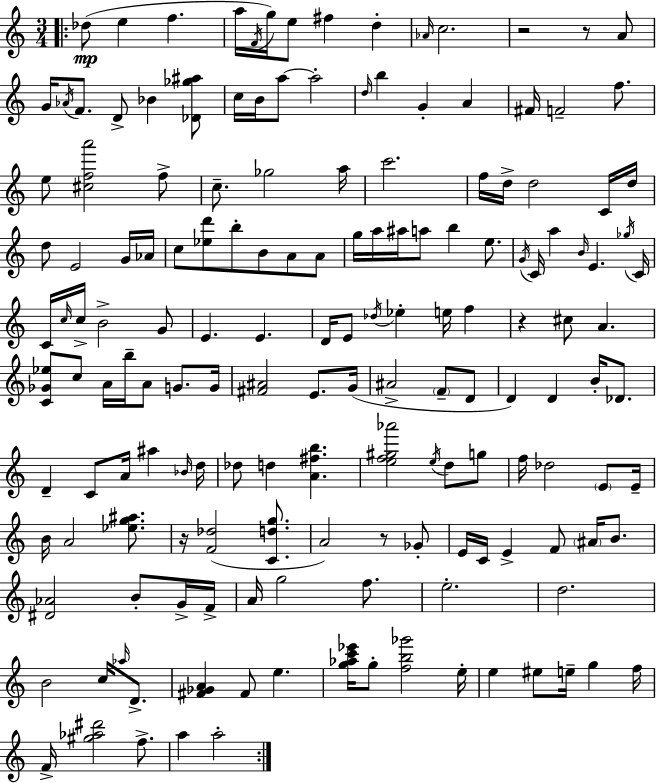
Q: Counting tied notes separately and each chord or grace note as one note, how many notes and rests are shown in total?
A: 161